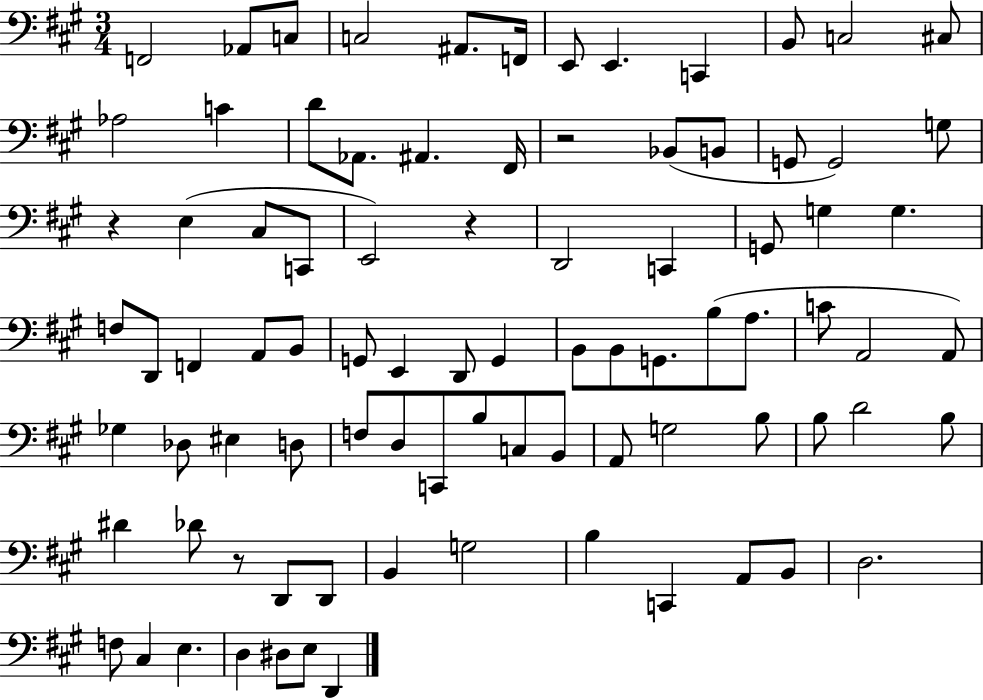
X:1
T:
M:3/4
L:1/8
K:A clef=bass
=F,,4 _A,, =C, | =C,4 ^A,,3/2 =F,,/2 | E,, E,,3 =C,,2 | B,, =C,4 ^C, |
_A,4 =C2 | D _A,,3/2 ^A,,3 F,,/2 | z4 (_B,, =B,, | =G,, =G,,4) =G, |
z2 (E,2 C, =C,, | E,,4) z2 | D,,4 =C,,2 | =G,, =G,2 =G,3 |
=F, D,, =F,,2 A,, B,, | =G,, E,,2 D,, =G,,2 | B,, B,, =G,,3/2 (B, A,3/2 | =C A,,4 A,,) |
_G,2 _D, ^E,2 =D, | =F, D, =C,, B, =C, B,, | A,, =G,4 B, | B, D4 B, |
^D2 _D z =D,, =D,, | B,,2 =G,4 | B,2 =C,,2 A,, B,, | D,6 |
=F, C,2 E,3 | D,2 ^D, E, =D,,2 |]